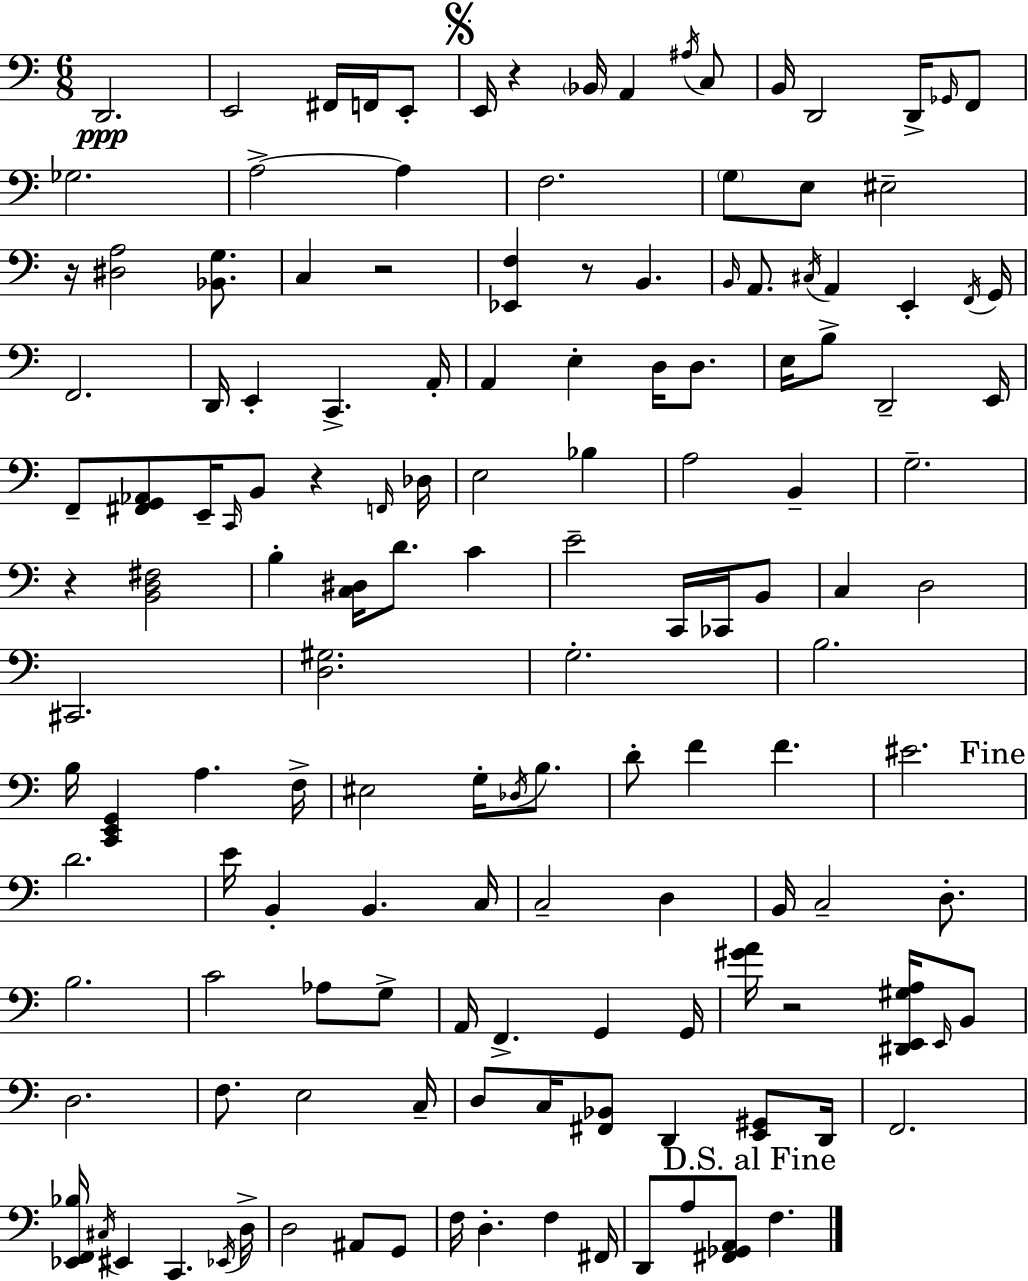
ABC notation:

X:1
T:
M:6/8
L:1/8
K:Am clef=bass
!ppp!D,,6 | E,,4 ^F,,/2 =F,,/2 .E,, !segno!| E,,/2 z2 _B,,/2 A,,2 {/^A,/2} C, | B,,/2 D,,4 !accent!D,,/2 {_G,,/2} F,, |
_G,6 | !accent!A,4- A,2 | F,6 | G, E, !tenuto!^E,4 |
z/2 [^D,A,]4 [_B,,G,]3/2 | C,2 z4 | [_E,,F,]2 z B,,3 | {B,,/2} A,,3/2 {/^C,/2} A,,2 .E,,2 {/F,,/2} G,,/2 |
F,,6 | D,,/2 .E,,2 !accent!C,,3 .A,,/2 | A,,2 .E,2 D,/2 D,3/2 | E,/2 !accent!B, !tenuto!D,,4 E,,/2 |
!tenuto!F,, [^F,,G,,_A,,] !tenuto!E,,/2 {C,,/2} B,, z2 {=F,,/2} _D,/2 | E,4 _B,2 | A,4 !tenuto!B,,2 | !tenuto!G,6 |
z2 [B,,D,^F,]4 | .B,2 [C,^D,]/2 =D3/2 C2 | !tenuto!E4 C,,/2 _C,,/2 B,, | C,2 D,4 |
^C,,6 | [D,^G,]6 | .G,6 | B,6 |
B,/2 [C,,E,,G,,]2 A,3 !accent!F,/2 | ^E,4 .G,/2 {/_D,/2} B,3/2 | .D F2 F3 | ^E6 "^Fine"|
D6 | E/2 .B,,2 B,,3 C,/2 | !tenuto!C,4 D,2 | B,,/2 !tenuto!C,4 .D,3/2 |
B,6 | C4 _A, !accent!G, | A,,/2 !accent!F,,3 G,,2 G,,/2 | [^GA]/2 z4 [^D,,E,,^G,A,]/2 {E,,/2} B,, |
D,6 | F,3/2 E,4 !tenuto!C,/2 | D, C,/2 [^F,,_B,,] D,,2 [E,,^G,,] D,,/2 | F,,6 |
[_E,,F,,_B,]/2 {/^C,/2} ^E,,2 =C,,3 {/_E,,/2} !accent!D,/2 | D,4 ^A,, G,, | F,/2 .D,3 F,2 ^F,,/2 | D,, A, [^F,,_G,,A,,] =F,3 "^D.S. al Fine"|]